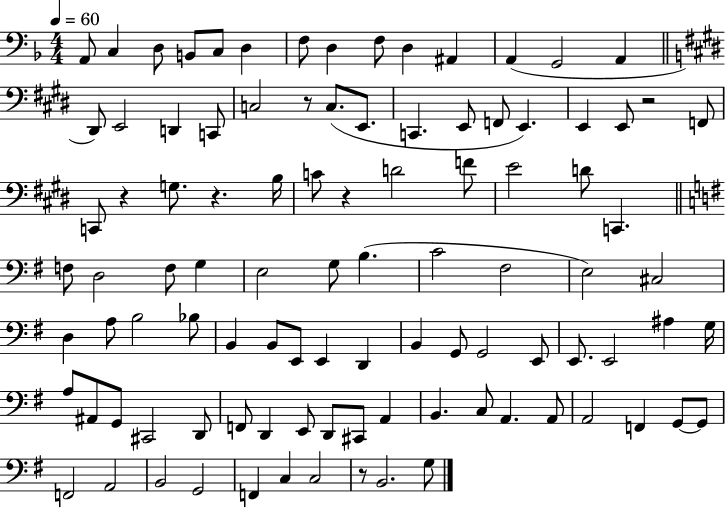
{
  \clef bass
  \numericTimeSignature
  \time 4/4
  \key f \major
  \tempo 4 = 60
  a,8 c4 d8 b,8 c8 d4 | f8 d4 f8 d4 ais,4 | a,4( g,2 a,4 | \bar "||" \break \key e \major dis,8) e,2 d,4 c,8 | c2 r8 c8.( e,8. | c,4. e,8 f,8 e,4.) | e,4 e,8 r2 f,8 | \break c,8 r4 g8. r4. b16 | c'8 r4 d'2 f'8 | e'2 d'8 c,4. | \bar "||" \break \key g \major f8 d2 f8 g4 | e2 g8 b4.( | c'2 fis2 | e2) cis2 | \break d4 a8 b2 bes8 | b,4 b,8 e,8 e,4 d,4 | b,4 g,8 g,2 e,8 | e,8. e,2 ais4 g16 | \break a8 ais,8 g,8 cis,2 d,8 | f,8 d,4 e,8 d,8 cis,8 a,4 | b,4. c8 a,4. a,8 | a,2 f,4 g,8~ g,8 | \break f,2 a,2 | b,2 g,2 | f,4 c4 c2 | r8 b,2. g8 | \break \bar "|."
}